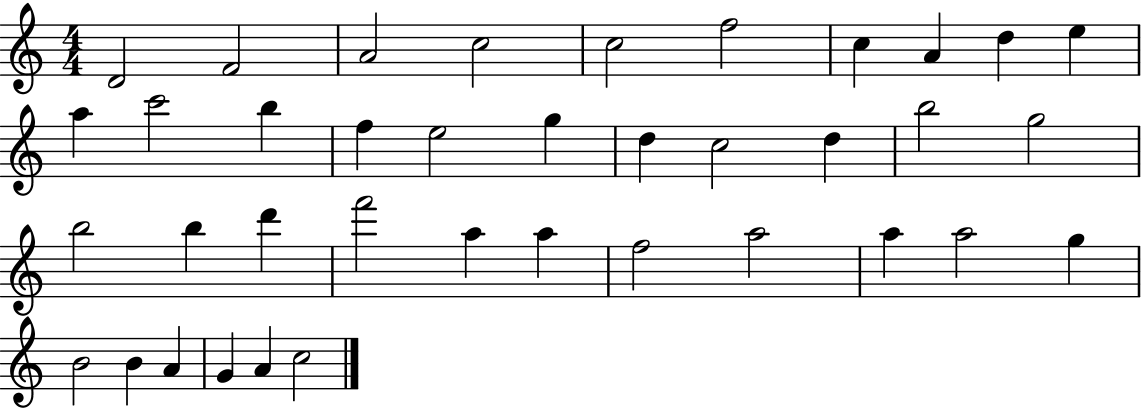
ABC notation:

X:1
T:
M:4/4
L:1/8
K:C
D4 F4 | A4 c4 | c4 f4 | c2 A2 d2 e2 |
a2 c'4 b2 | f2 e4 g2 | d2 c4 d2 | b4 g4 |
b4 b2 d'2 | f'4 a2 a2 | f4 a4 | a2 a4 g2 |
B4 B2 A2 | G2 A2 c4 |]